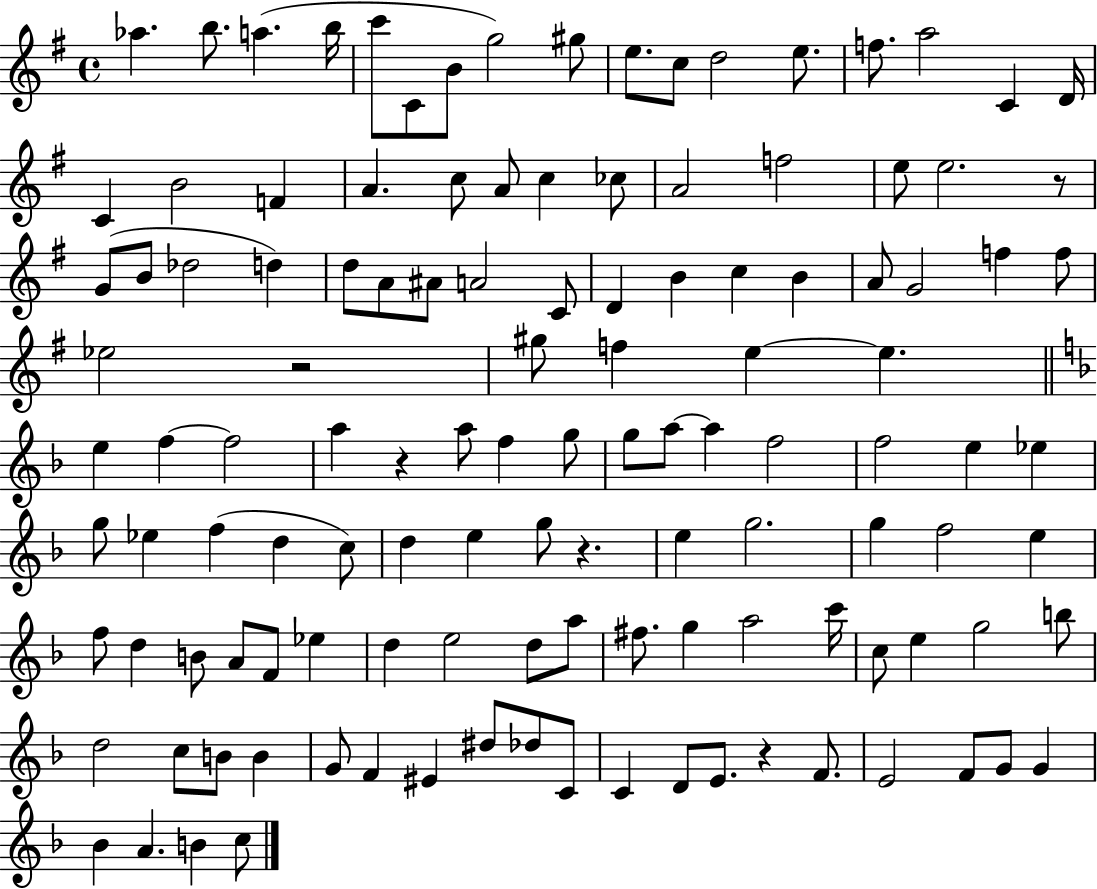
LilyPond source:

{
  \clef treble
  \time 4/4
  \defaultTimeSignature
  \key g \major
  aes''4. b''8. a''4.( b''16 | c'''8 c'8 b'8 g''2) gis''8 | e''8. c''8 d''2 e''8. | f''8. a''2 c'4 d'16 | \break c'4 b'2 f'4 | a'4. c''8 a'8 c''4 ces''8 | a'2 f''2 | e''8 e''2. r8 | \break g'8( b'8 des''2 d''4) | d''8 a'8 ais'8 a'2 c'8 | d'4 b'4 c''4 b'4 | a'8 g'2 f''4 f''8 | \break ees''2 r2 | gis''8 f''4 e''4~ e''4. | \bar "||" \break \key d \minor e''4 f''4~ f''2 | a''4 r4 a''8 f''4 g''8 | g''8 a''8~ a''4 f''2 | f''2 e''4 ees''4 | \break g''8 ees''4 f''4( d''4 c''8) | d''4 e''4 g''8 r4. | e''4 g''2. | g''4 f''2 e''4 | \break f''8 d''4 b'8 a'8 f'8 ees''4 | d''4 e''2 d''8 a''8 | fis''8. g''4 a''2 c'''16 | c''8 e''4 g''2 b''8 | \break d''2 c''8 b'8 b'4 | g'8 f'4 eis'4 dis''8 des''8 c'8 | c'4 d'8 e'8. r4 f'8. | e'2 f'8 g'8 g'4 | \break bes'4 a'4. b'4 c''8 | \bar "|."
}